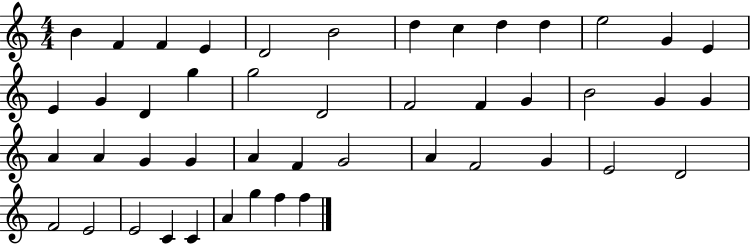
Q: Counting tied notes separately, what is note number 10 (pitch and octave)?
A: D5